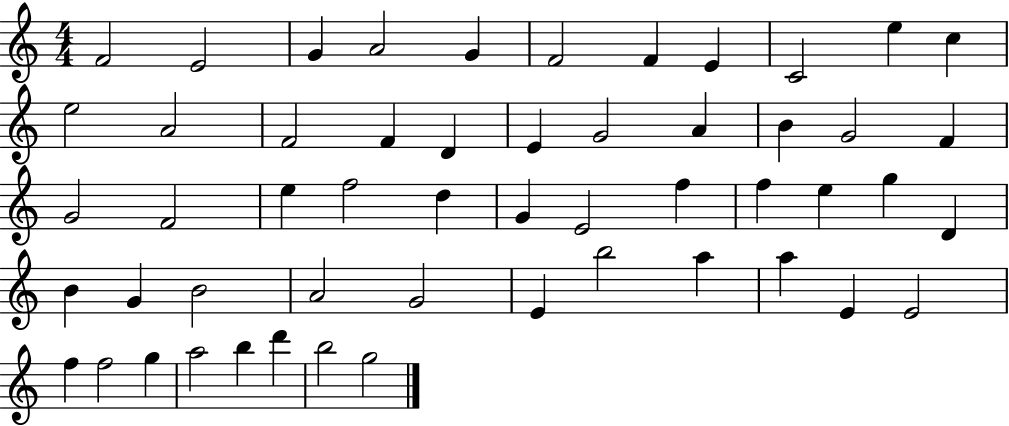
{
  \clef treble
  \numericTimeSignature
  \time 4/4
  \key c \major
  f'2 e'2 | g'4 a'2 g'4 | f'2 f'4 e'4 | c'2 e''4 c''4 | \break e''2 a'2 | f'2 f'4 d'4 | e'4 g'2 a'4 | b'4 g'2 f'4 | \break g'2 f'2 | e''4 f''2 d''4 | g'4 e'2 f''4 | f''4 e''4 g''4 d'4 | \break b'4 g'4 b'2 | a'2 g'2 | e'4 b''2 a''4 | a''4 e'4 e'2 | \break f''4 f''2 g''4 | a''2 b''4 d'''4 | b''2 g''2 | \bar "|."
}